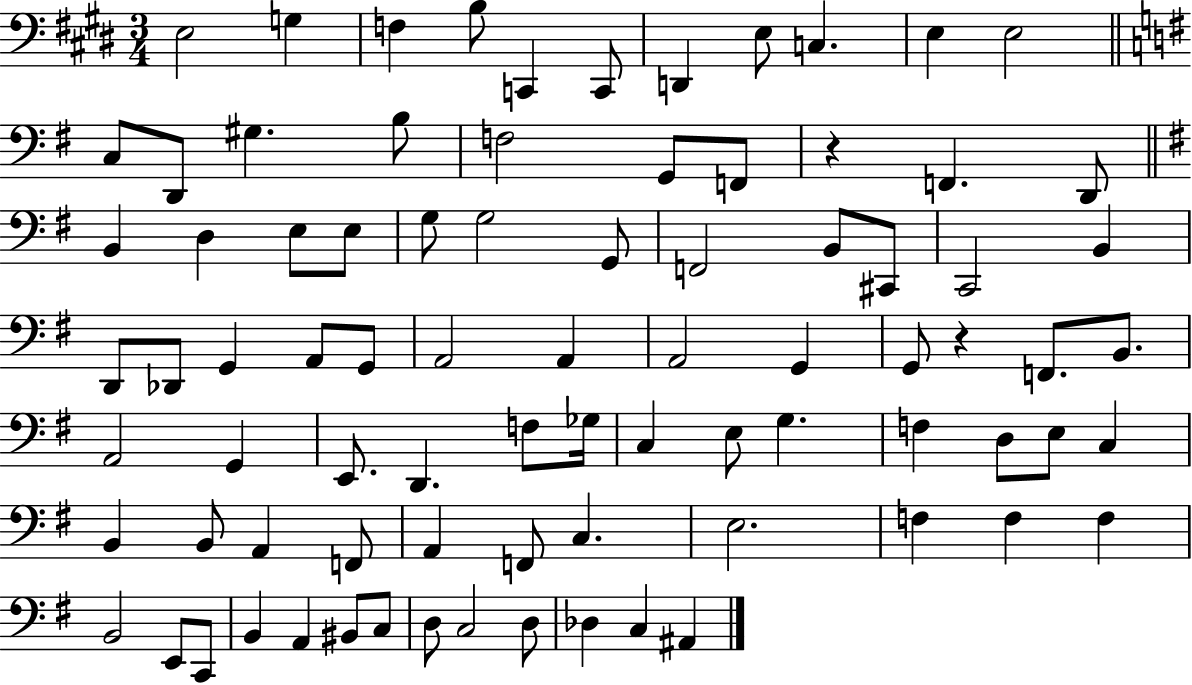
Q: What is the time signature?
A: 3/4